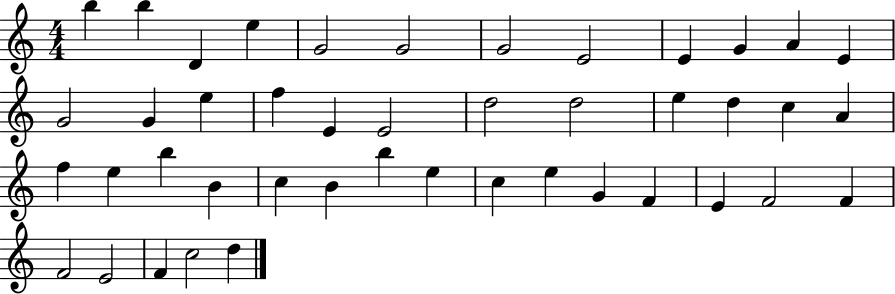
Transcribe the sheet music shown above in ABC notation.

X:1
T:
M:4/4
L:1/8
K:C
b2 b2 D2 e2 | G4 G4 | G4 E4 | E2 G2 A2 E2 |
G4 G2 e2 | f2 E2 E4 | d4 d4 | e2 d2 c2 A2 |
f2 e2 b2 B2 | c2 B2 b2 e2 | c2 e2 G2 F2 | E2 F4 F2 |
F4 E4 | F2 c4 d2 |]